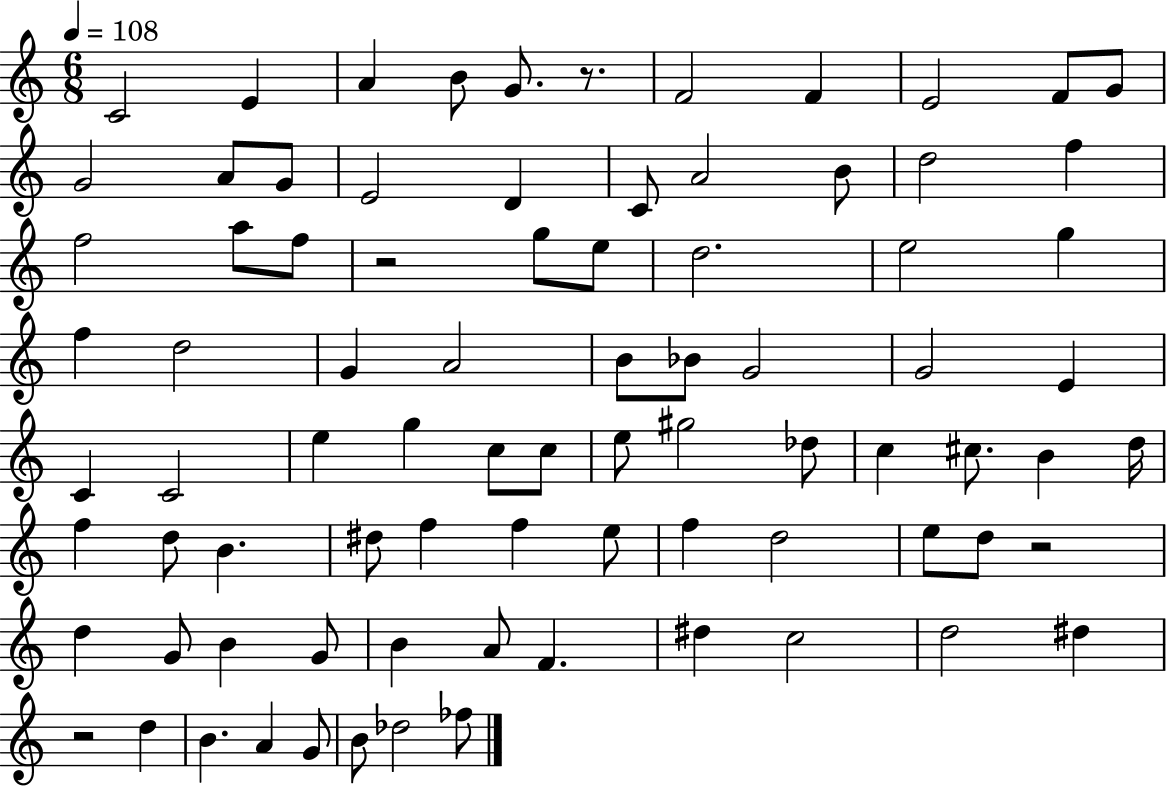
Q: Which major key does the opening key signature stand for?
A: C major